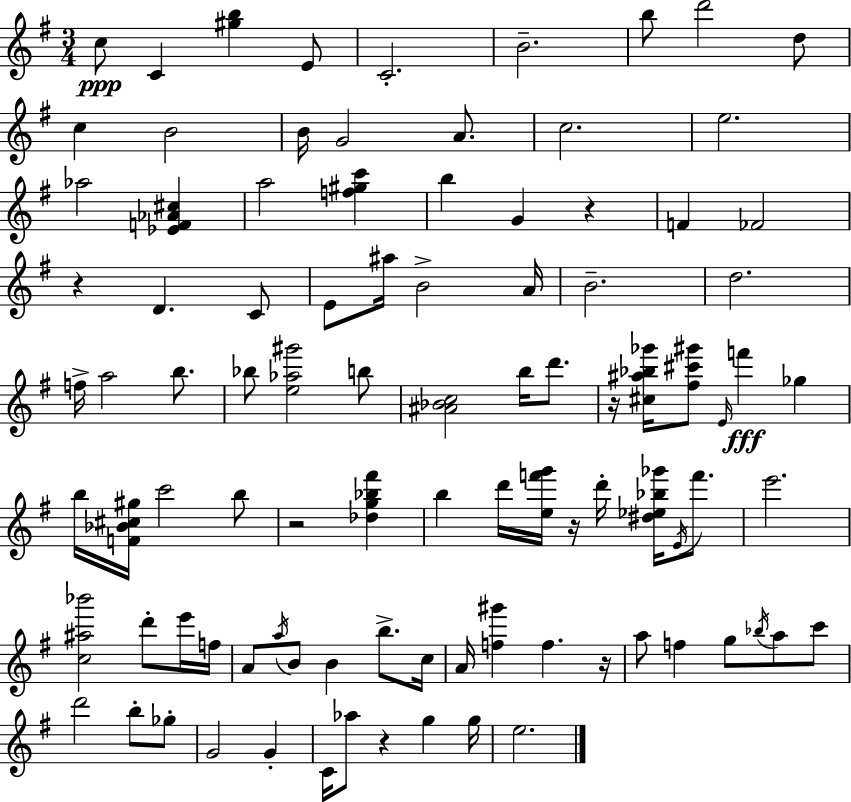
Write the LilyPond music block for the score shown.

{
  \clef treble
  \numericTimeSignature
  \time 3/4
  \key e \minor
  c''8\ppp c'4 <gis'' b''>4 e'8 | c'2.-. | b'2.-- | b''8 d'''2 d''8 | \break c''4 b'2 | b'16 g'2 a'8. | c''2. | e''2. | \break aes''2 <ees' f' aes' cis''>4 | a''2 <f'' gis'' c'''>4 | b''4 g'4 r4 | f'4 fes'2 | \break r4 d'4. c'8 | e'8 ais''16 b'2-> a'16 | b'2.-- | d''2. | \break f''16-> a''2 b''8. | bes''8 <e'' aes'' gis'''>2 b''8 | <ais' bes' c''>2 b''16 d'''8. | r16 <cis'' ais'' bes'' ges'''>16 <fis'' cis''' gis'''>8 \grace { e'16 } f'''4\fff ges''4 | \break b''16 <f' bes' cis'' gis''>16 c'''2 b''8 | r2 <des'' g'' bes'' fis'''>4 | b''4 d'''16 <e'' f''' g'''>16 r16 d'''16-. <dis'' ees'' bes'' ges'''>16 \acciaccatura { e'16 } f'''8. | e'''2. | \break <c'' ais'' bes'''>2 d'''8-. e'''16 f''16 | a'8 \acciaccatura { a''16 } b'8 b'4 b''8.-> c''16 | a'16 <f'' gis'''>4 f''4. r16 | a''8 f''4 g''8 \acciaccatura { bes''16 } a''8 c'''8 | \break d'''2 b''8-. ges''8-. | g'2 g'4-. | c'16 aes''8 r4 g''4 g''16 | e''2. | \break \bar "|."
}